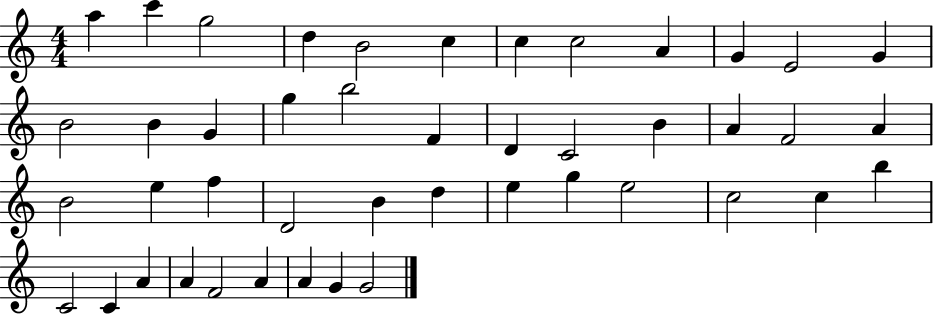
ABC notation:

X:1
T:
M:4/4
L:1/8
K:C
a2 c'2 g4 | d2 B4 c2 | c2 c4 A2 | G2 E4 G2 |
B4 B2 G2 | g2 b4 F2 | D2 C4 B2 | A2 F4 A2 |
B4 e2 f2 | D4 B2 d2 | e2 g2 e4 | c4 c2 b2 |
C4 C2 A2 | A2 F4 A2 | A2 G2 G4 |]